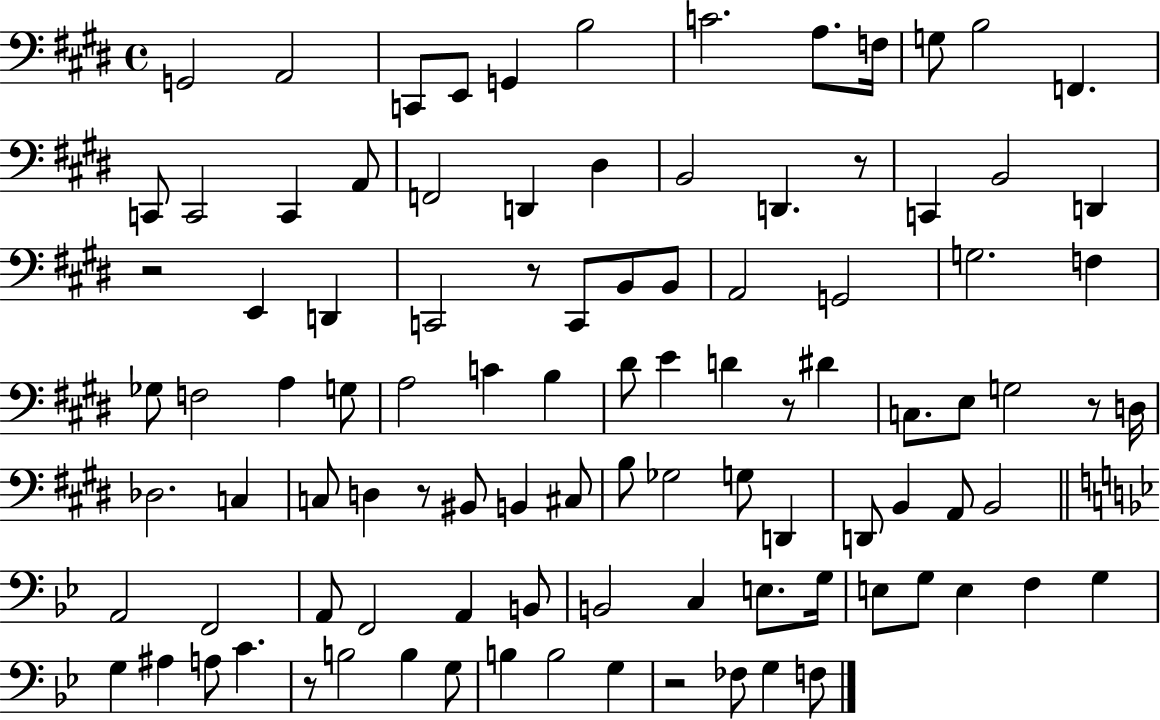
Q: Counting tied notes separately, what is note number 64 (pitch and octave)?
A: B2